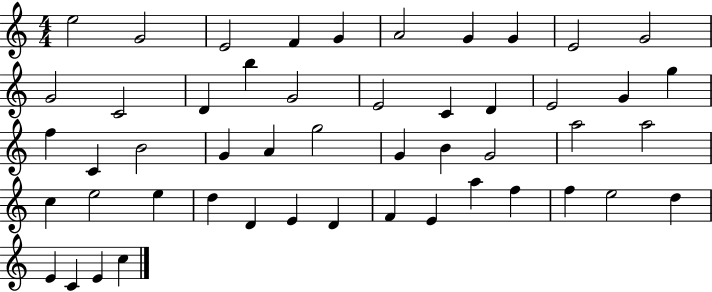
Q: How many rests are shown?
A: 0